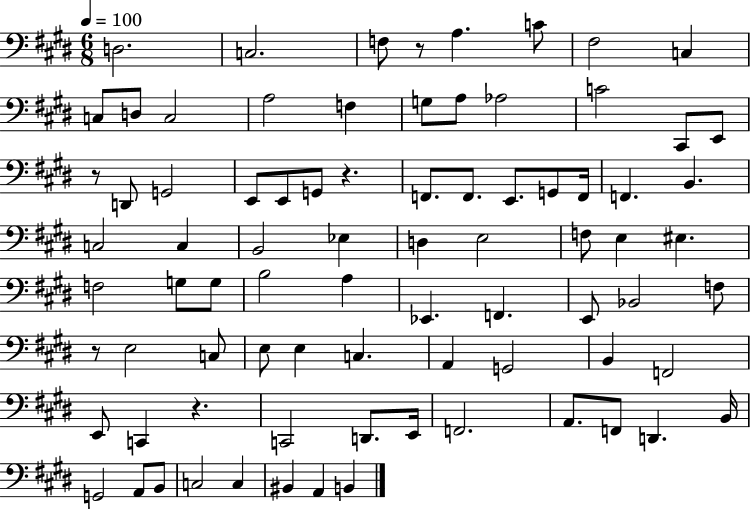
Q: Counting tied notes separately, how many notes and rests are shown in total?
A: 81